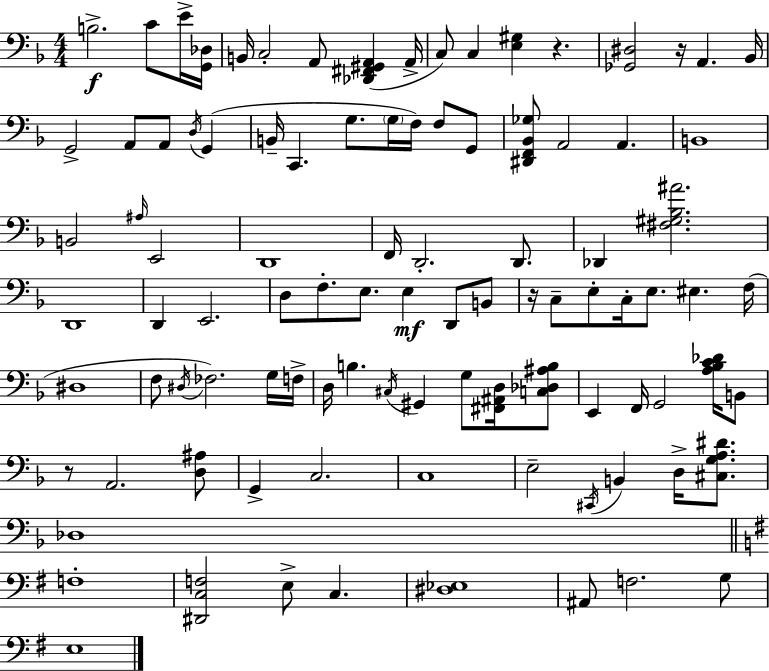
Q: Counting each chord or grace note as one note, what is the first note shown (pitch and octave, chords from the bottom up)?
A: B3